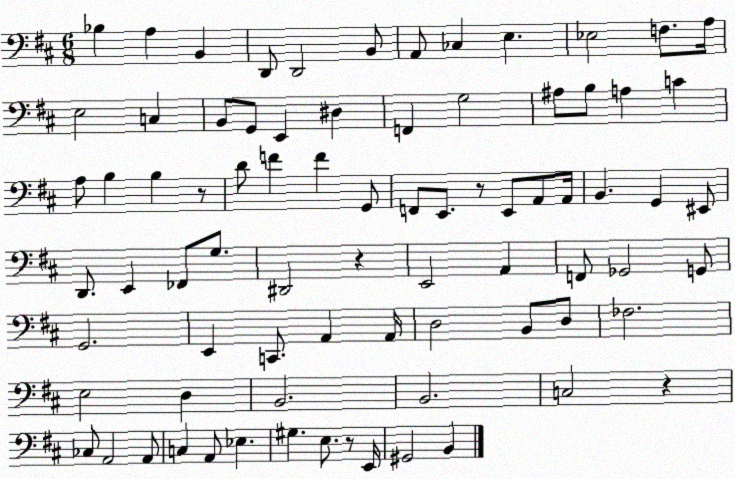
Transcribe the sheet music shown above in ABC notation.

X:1
T:
M:6/8
L:1/8
K:D clef=bass
_B,2 A,2 =B,,2 | D,, D,,4 B,, | A,, _C,2 E,3 | _E,4 =F,3/2 A,/2 |
E,4 =C,2 | B,, G,, E,,2 ^D,2 | =F,,2 G,4 | ^A, B, =A,2 =C2 |
A, B,2 B,2 z | D =F2 =F2 G,, | =F,, E,,3/2 z E,, A,, A,,/2 | B,,3 G,,2 ^E,, |
D,,3/2 E,,2 _F,, G,3/2 | ^D,,4 z2 | E,,4 A,,2 | =F,, _G,,4 =G,, |
G,,6 | E,,2 =C,,3/2 A,,2 A,,/2 | D,4 B,, D, | _F,6 |
E,4 D,2 | B,,6 | B,,6 | =C,4 z2 |
_C, A,,4 A,, | =C,2 A,, _E,3 | ^G,3 E,3/2 z E,,/2 | ^G,,4 B,,2 |]